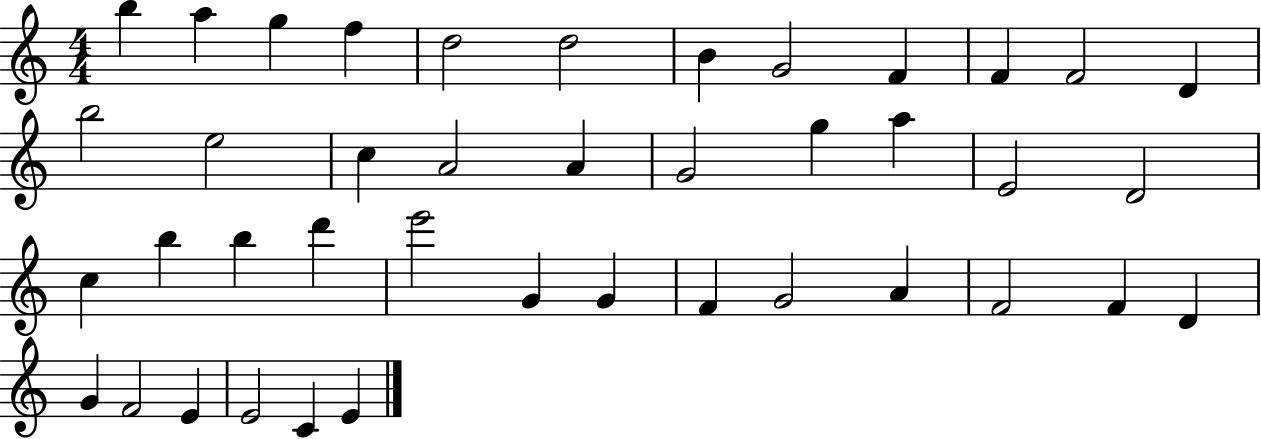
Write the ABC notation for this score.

X:1
T:
M:4/4
L:1/8
K:C
b2 a2 g2 f2 | d4 d4 | B2 G4 F2 | F2 F4 D2 |
b4 e4 | c2 A4 A2 | G4 g2 a2 | E4 D4 |
c2 b2 b2 d'2 | e'4 G2 G2 | F2 G4 A2 | F4 F2 D2 |
G2 F4 E2 | E4 C2 E2 |]